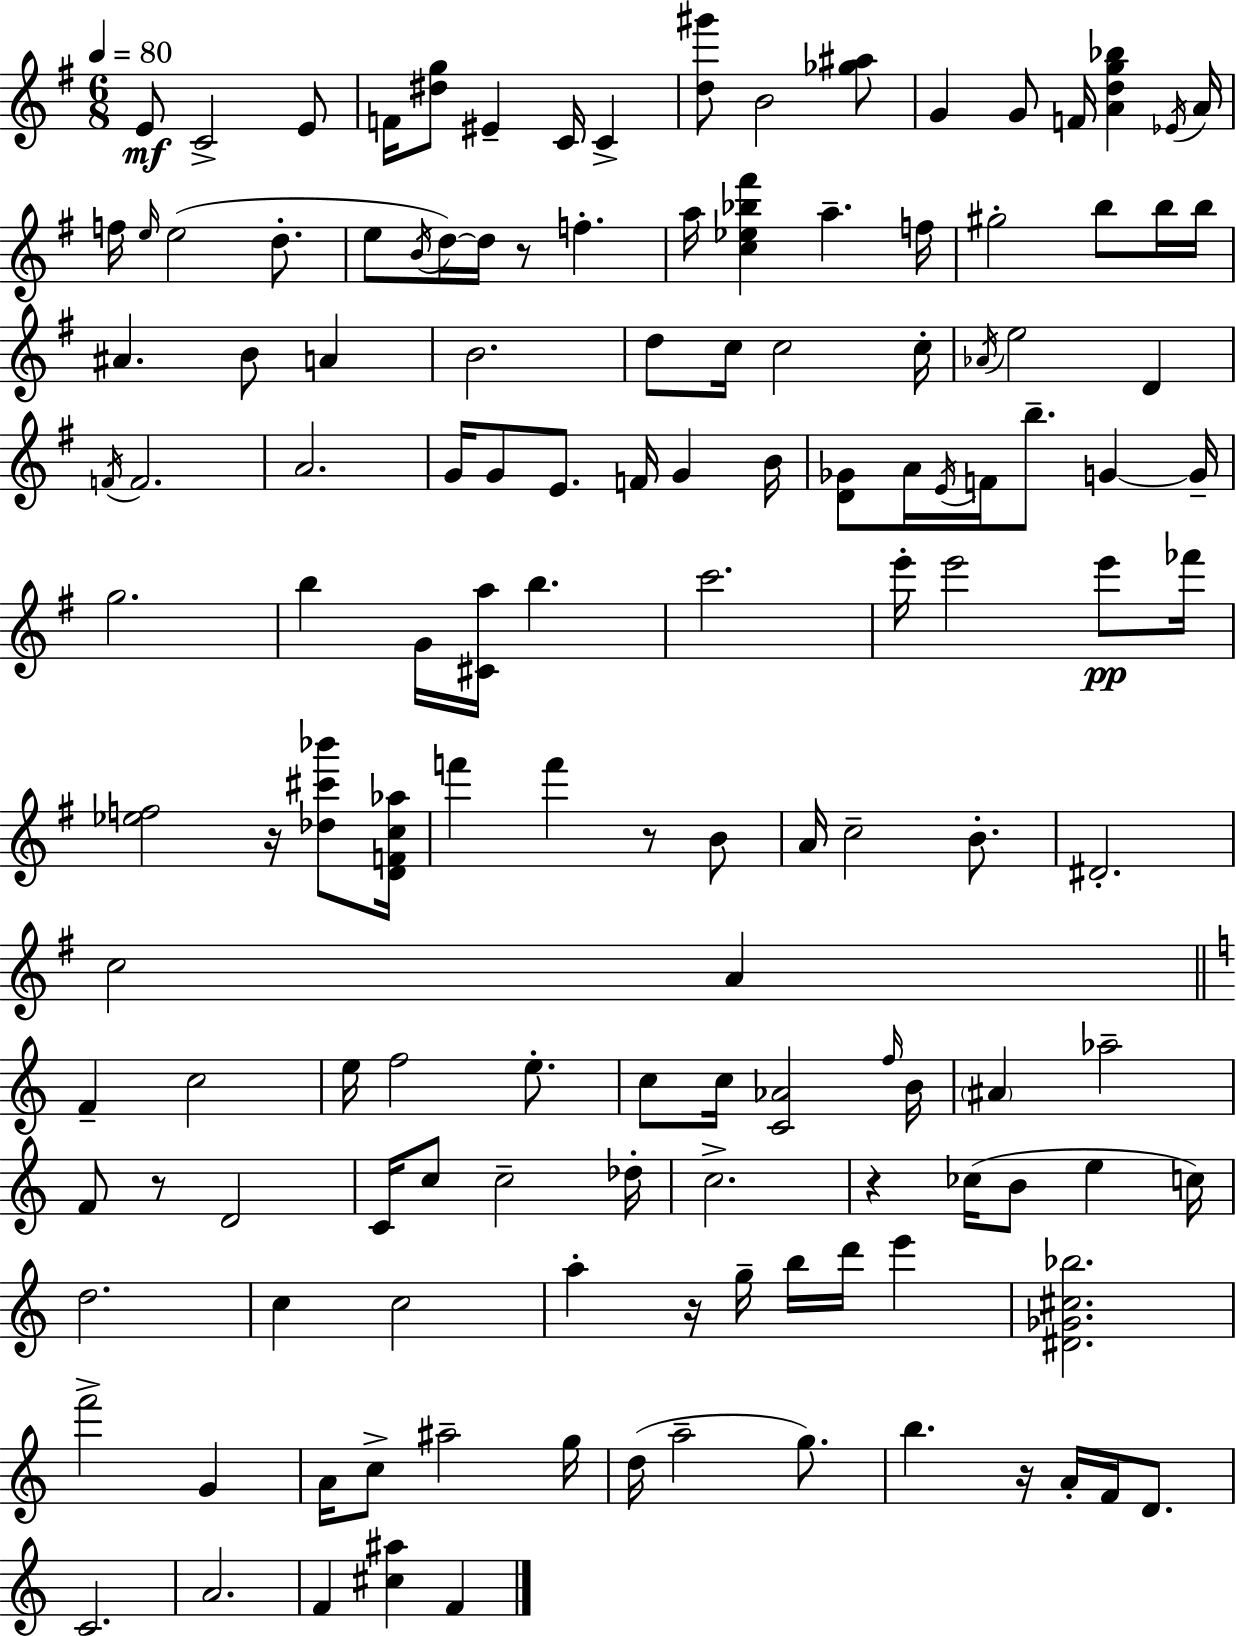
{
  \clef treble
  \numericTimeSignature
  \time 6/8
  \key e \minor
  \tempo 4 = 80
  e'8\mf c'2-> e'8 | f'16 <dis'' g''>8 eis'4-- c'16 c'4-> | <d'' gis'''>8 b'2 <ges'' ais''>8 | g'4 g'8 f'16 <a' d'' g'' bes''>4 \acciaccatura { ees'16 } a'16 | \break f''16 \grace { e''16 }( e''2 d''8.-. | e''8 \acciaccatura { b'16 }) d''16~ d''16 r8 f''4.-. | a''16 <c'' ees'' bes'' fis'''>4 a''4.-- f''16 | gis''2-. b''8 b''16 b''16 | \break ais'4. b'8 a'4 | b'2. | d''8 c''16 c''2 c''16-. | \acciaccatura { aes'16 } e''2 d'4 | \break \acciaccatura { f'16 } f'2. | a'2. | g'16 g'8 e'8. f'16 g'4 b'16 | <d' ges'>8 a'16 \acciaccatura { e'16 } f'16 b''8.-- g'4~ g'16-- | \break g''2. | b''4 g'16 <cis' a''>16 b''4. | c'''2. | e'''16-. e'''2 e'''8\pp fes'''16 | \break <ees'' f''>2 r16 <des'' cis''' bes'''>8 <d' f' c'' aes''>16 | f'''4 f'''4 r8 b'8 | a'16 c''2-- b'8.-. | dis'2.-. | \break c''2 a'4 | \bar "||" \break \key c \major f'4-- c''2 | e''16 f''2 e''8.-. | c''8 c''16 <c' aes'>2 \grace { f''16 } b'16 | \parenthesize ais'4 aes''2-- | \break f'8 r8 d'2 | c'16 c''8 c''2-- des''16-. | c''2.-> | r4 ces''16( b'8 e''4 c''16) | \break d''2. | c''4 c''2 | a''4-. r16 g''16-- b''16 d'''16 e'''4 | <dis' ges' cis'' bes''>2. | \break f'''2-> g'4 | a'16 c''8-> ais''2-- g''16 | d''16( a''2-- g''8.) | b''4. r16 a'16-. f'16 d'8. | \break c'2. | a'2. | f'4 <cis'' ais''>4 f'4 | \bar "|."
}